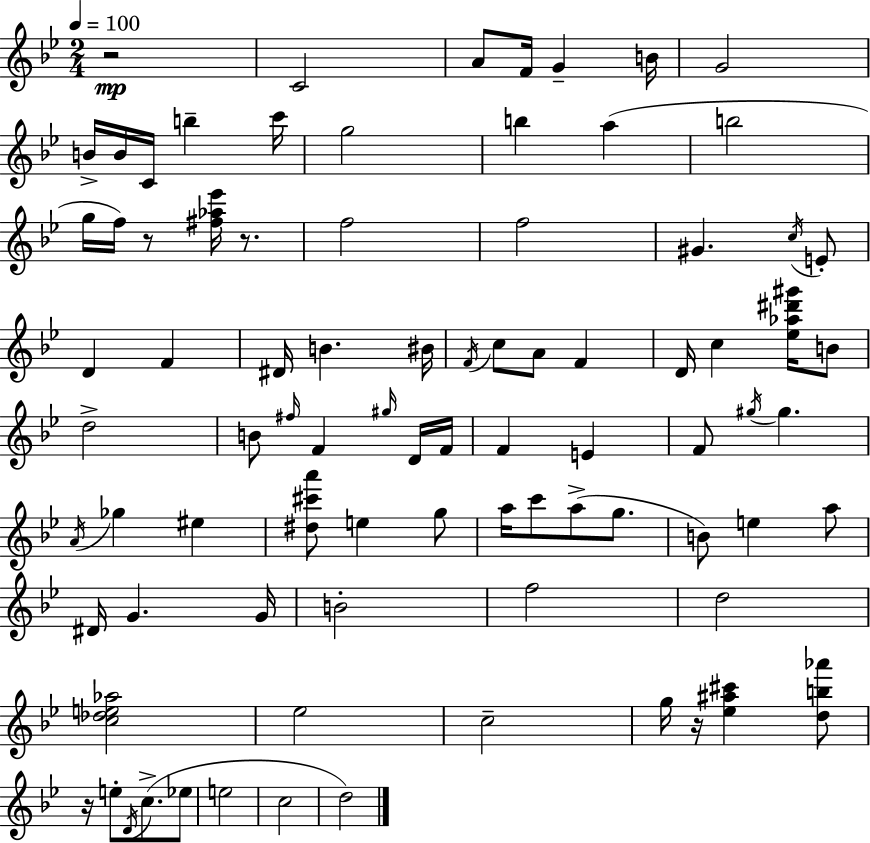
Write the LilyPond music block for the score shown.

{
  \clef treble
  \numericTimeSignature
  \time 2/4
  \key g \minor
  \tempo 4 = 100
  r2\mp | c'2 | a'8 f'16 g'4-- b'16 | g'2 | \break b'16-> b'16 c'16 b''4-- c'''16 | g''2 | b''4 a''4( | b''2 | \break g''16 f''16) r8 <fis'' aes'' ees'''>16 r8. | f''2 | f''2 | gis'4. \acciaccatura { c''16 } e'8-. | \break d'4 f'4 | dis'16 b'4. bis'16 | \acciaccatura { f'16 } c''8 a'8 f'4 | d'16 c''4 <ees'' aes'' dis''' gis'''>16 b'8 | \break d''2-> | b'8 \grace { fis''16 } f'4 \grace { gis''16 } d'16 f'16 | f'4 e'4 | f'8 \acciaccatura { gis''16 } gis''4. | \break \acciaccatura { a'16 } ges''4 eis''4 | <dis'' cis''' a'''>8 e''4 g''8 | a''16 c'''8 a''8->( g''8. | b'8) e''4 a''8 | \break dis'16 g'4. g'16 | b'2-. | f''2 | d''2 | \break <c'' des'' e'' aes''>2 | ees''2 | c''2-- | g''16 r16 <ees'' ais'' cis'''>4 <d'' b'' aes'''>8 | \break r16 e''8-. \acciaccatura { d'16 } c''8.->( ees''8 | e''2 | c''2 | d''2) | \break \bar "|."
}